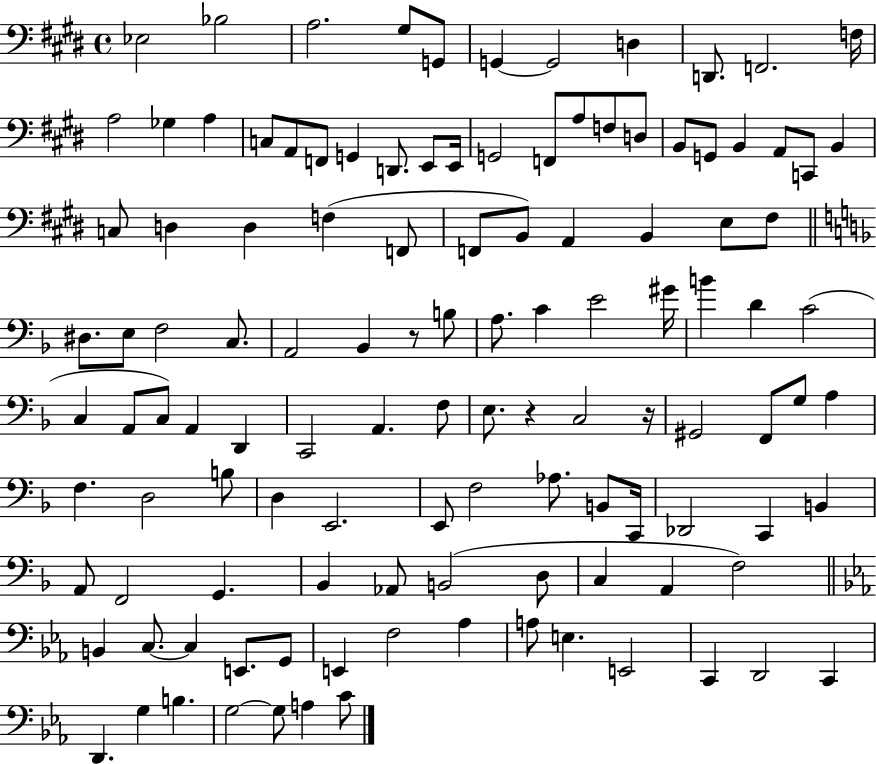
Eb3/h Bb3/h A3/h. G#3/e G2/e G2/q G2/h D3/q D2/e. F2/h. F3/s A3/h Gb3/q A3/q C3/e A2/e F2/e G2/q D2/e. E2/e E2/s G2/h F2/e A3/e F3/e D3/e B2/e G2/e B2/q A2/e C2/e B2/q C3/e D3/q D3/q F3/q F2/e F2/e B2/e A2/q B2/q E3/e F#3/e D#3/e. E3/e F3/h C3/e. A2/h Bb2/q R/e B3/e A3/e. C4/q E4/h G#4/s B4/q D4/q C4/h C3/q A2/e C3/e A2/q D2/q C2/h A2/q. F3/e E3/e. R/q C3/h R/s G#2/h F2/e G3/e A3/q F3/q. D3/h B3/e D3/q E2/h. E2/e F3/h Ab3/e. B2/e C2/s Db2/h C2/q B2/q A2/e F2/h G2/q. Bb2/q Ab2/e B2/h D3/e C3/q A2/q F3/h B2/q C3/e. C3/q E2/e. G2/e E2/q F3/h Ab3/q A3/e E3/q. E2/h C2/q D2/h C2/q D2/q. G3/q B3/q. G3/h G3/e A3/q C4/e